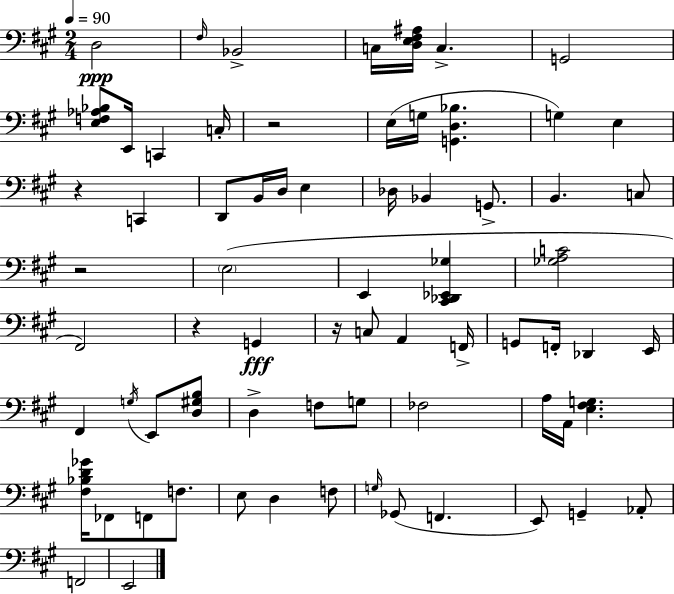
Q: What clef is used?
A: bass